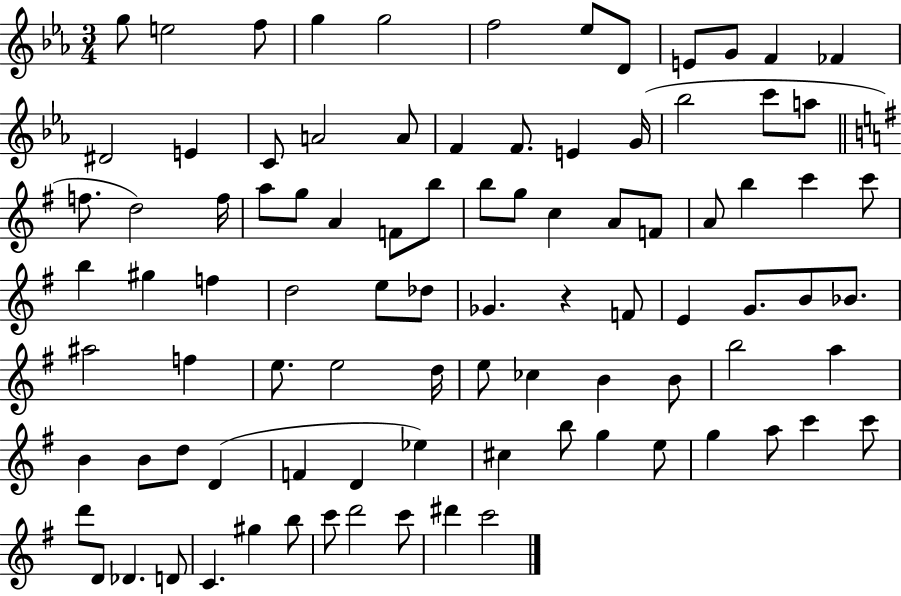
X:1
T:
M:3/4
L:1/8
K:Eb
g =e4 f | g2 g4 | f4 e D | =E G F2 _F2 |
^D4 =E2 | C =A4 =A | F2 F3/2 =E2 (G/2 | b4 c' =a ||
K:Em
=f3/2 d4) =f/2 | a g A2 =F b | b g c2 A =F | A b2 c'2 c' |
b2 ^g2 =f2 | d4 e _d | _G3 z2 =F | E2 G3/2 B _B3/2 |
^a4 =f2 | e3/2 e4 d/2 | e _c2 B2 B | b4 a2 |
B2 B d (D2 | =F2 D2 _e2) | ^c2 b g2 e | g2 a c'2 c' |
d' D _D3 =D | C3 ^g2 b | c' d'4 c' | ^d'2 c'4 |]